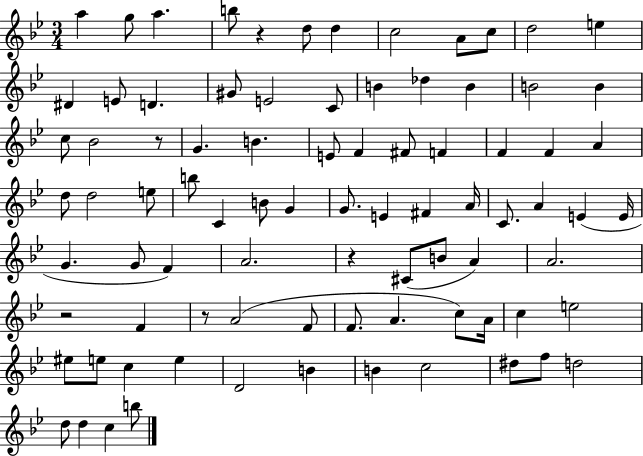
X:1
T:
M:3/4
L:1/8
K:Bb
a2 g a3 | =b z2 d d2 | c4 A c | d4 =e2 |
^D2 =E =D3 | ^G =E4 C | =B2 _d2 =B2 | =B4 =B2 |
c B4 z | G3 =B3 | =E F2 ^F =F2 | F2 F2 A2 |
d d4 =e | =b C2 =B G2 | G3/2 =E2 ^F2 A/2 | C3/2 A2 (=E2 =E/2 |
G3 G F2) | A6 | z2 (^C =B A2) | A6 |
z4 F2 | z (A4 F | F3/2 A3 c) A/2 | c2 =e4 |
^e =e c2 =e2 | D4 =B2 | =B2 c4 | ^d f =d4 |
d d2 c2 =b |]